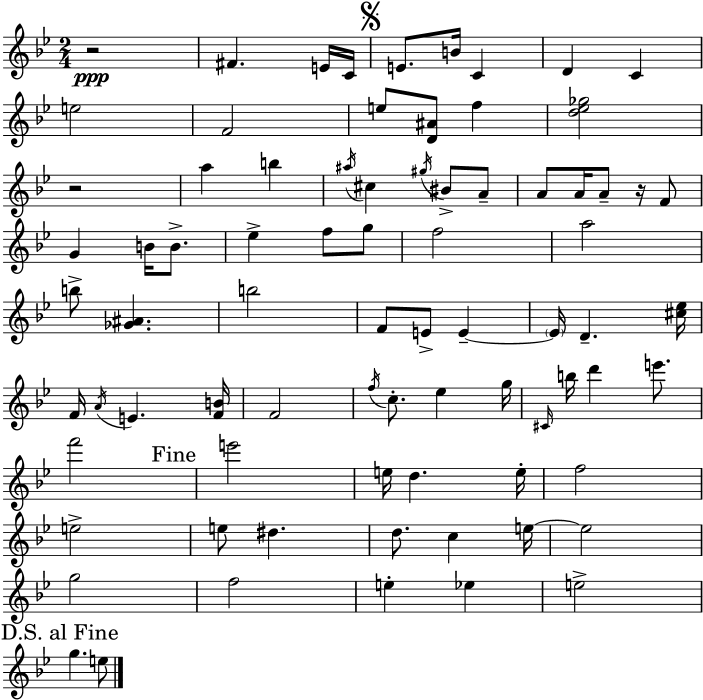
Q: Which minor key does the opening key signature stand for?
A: G minor